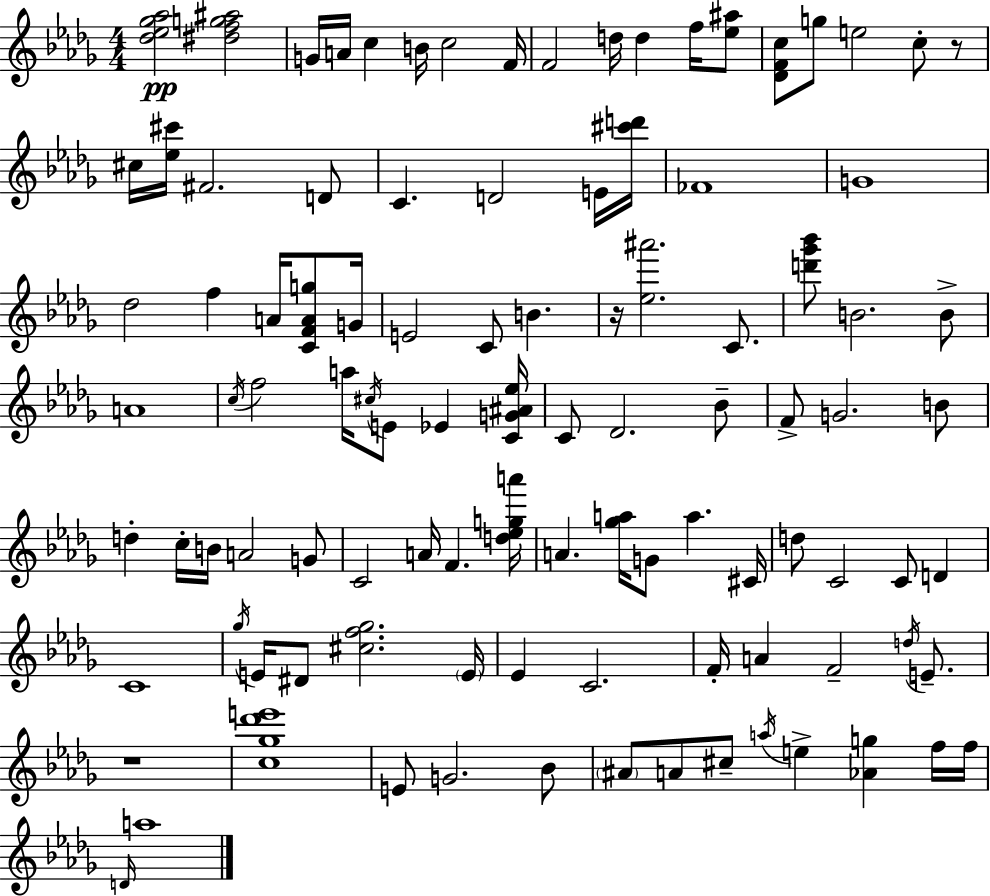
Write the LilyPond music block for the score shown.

{
  \clef treble
  \numericTimeSignature
  \time 4/4
  \key bes \minor
  <des'' ees'' ges'' aes''>2\pp <dis'' f'' g'' ais''>2 | g'16 a'16 c''4 b'16 c''2 f'16 | f'2 d''16 d''4 f''16 <ees'' ais''>8 | <des' f' c''>8 g''8 e''2 c''8-. r8 | \break cis''16 <ees'' cis'''>16 fis'2. d'8 | c'4. d'2 e'16 <cis''' d'''>16 | fes'1 | g'1 | \break des''2 f''4 a'16 <c' f' a' g''>8 g'16 | e'2 c'8 b'4. | r16 <ees'' ais'''>2. c'8. | <d''' ges''' bes'''>8 b'2. b'8-> | \break a'1 | \acciaccatura { c''16 } f''2 a''16 \acciaccatura { cis''16 } e'8 ees'4 <c' g' ais' ees''>16 | c'8 des'2. bes'8-- | f'8-> g'2. b'8 | \break d''4-. c''16-. b'16 a'2 g'8 | c'2 a'16 f'4. <d'' ees'' g'' a'''>16 | a'4. <ges'' a''>16 g'8 a''4. cis'16 | d''8 c'2 c'8 d'4 | \break c'1 | \acciaccatura { ges''16 } e'16 dis'8 <cis'' f'' ges''>2. \parenthesize e'16 | ees'4 c'2. | f'16-. a'4 f'2-- \acciaccatura { d''16 } e'8.-- | \break r1 | <c'' ges'' des''' e'''>1 | e'8 g'2. bes'8 | \parenthesize ais'8 a'8 cis''8-- \acciaccatura { a''16 } e''4-> <aes' g''>4 f''16 f''16 | \break \grace { d'16 } a''1 | \bar "|."
}